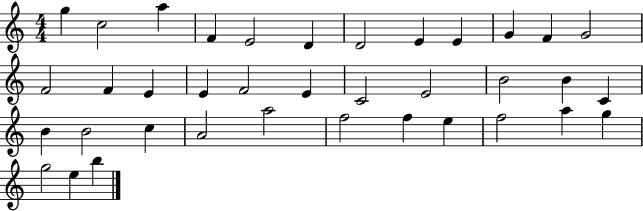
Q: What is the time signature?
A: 4/4